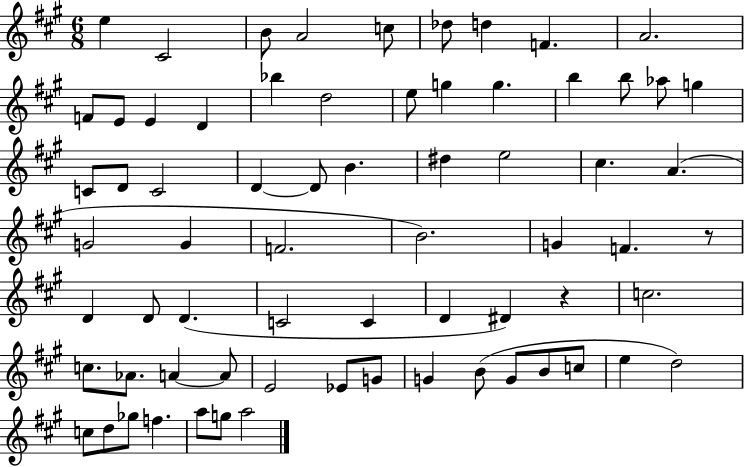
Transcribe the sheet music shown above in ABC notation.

X:1
T:
M:6/8
L:1/8
K:A
e2 C4 | B A4 =c | _d =d2 =F3 | A6 |
=F E E2 D2 | _b2 d4 | e =g2 =g3 | b2 b _a =g2 |
=C D =C4 | D2- D B3 | ^d2 e4 | c3 (A3 |
=G4 =G2 | =F6 | B6) | =G2 =F3 z |
D2 D (D3 | =C4 =C2 | D2 ^D2) z2 | =c6 |
=c3/2 _A3/2 =A2- =A | E4 _E =G | =G2 (B =G B =c | e2 d4) |
=c d _g =f3 | a =g a4 |]